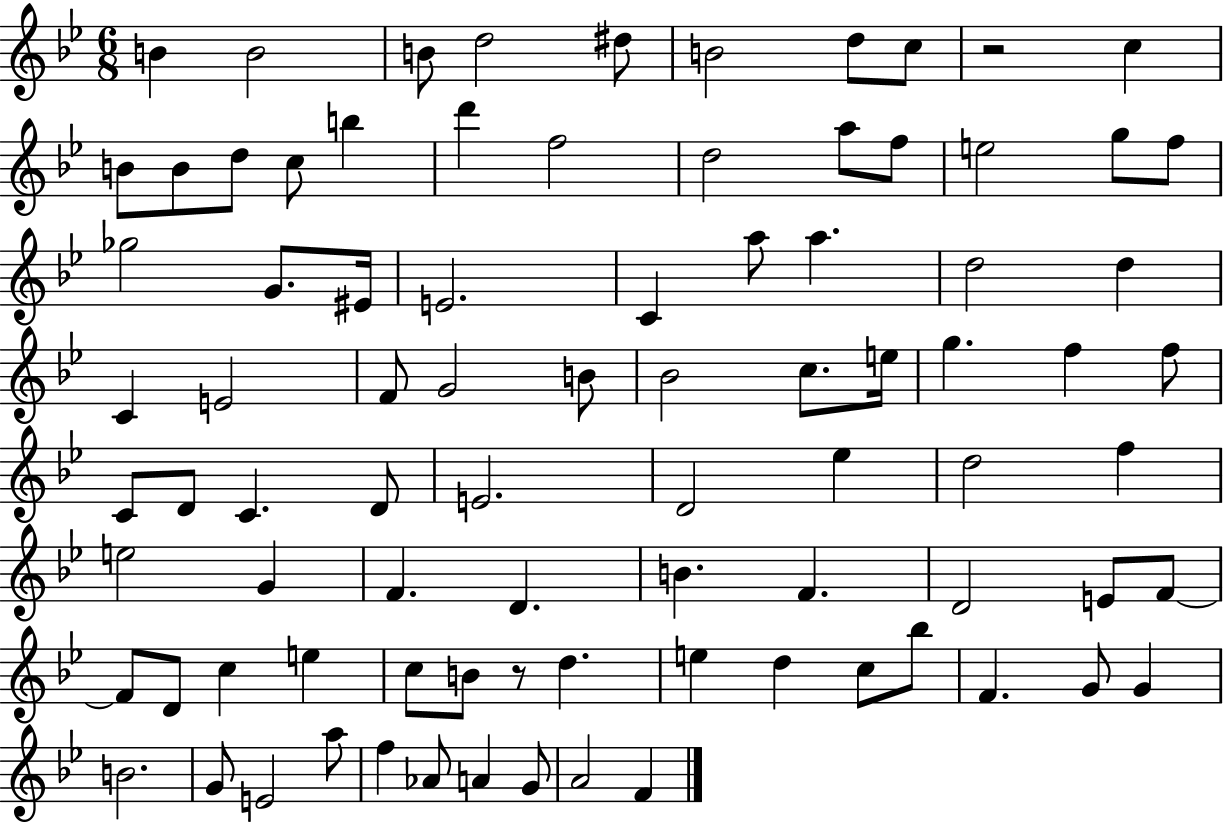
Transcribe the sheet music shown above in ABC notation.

X:1
T:
M:6/8
L:1/8
K:Bb
=B2 =B4 | =B d4 ^d | =B4 d c | z4 c2 |
=B =B d c =b2 | d'2 f4 | d4 a f | =e4 g f |
_g4 =G3/2 ^E/2 | =E6 | C2 a a3 | d4 d2 |
C2 =E4 | F G4 =B | B4 c3/2 =e/2 | g3 f2 f |
C D C3 D | =E6 | D4 e2 | d4 f2 |
=e4 G2 | F3 D3 | =B3 F3 | D4 =E F- |
F D c2 =e2 | c =B z d3 | =e2 d2 c b | F3 G G2 |
=B6 | G =E4 a | f2 _A =A2 G | A4 F2 |]